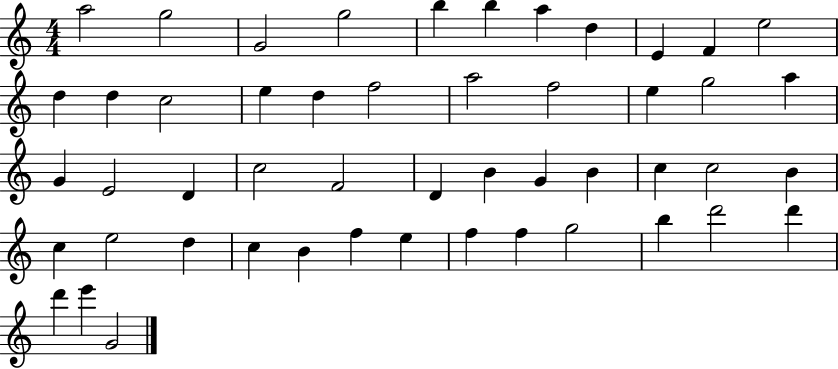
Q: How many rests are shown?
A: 0